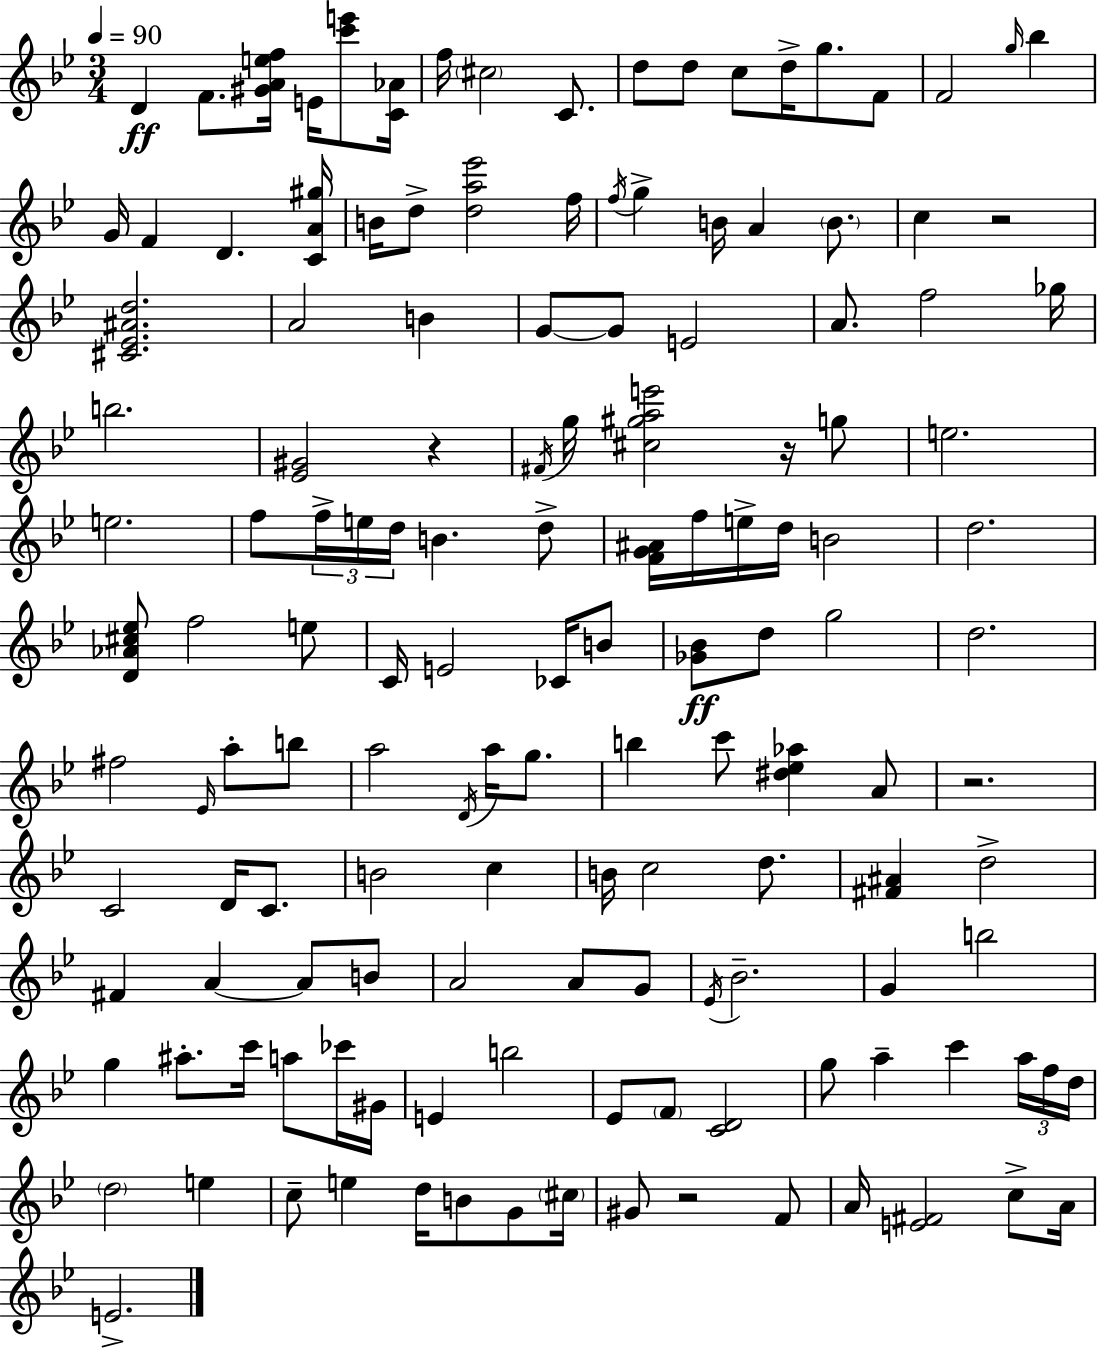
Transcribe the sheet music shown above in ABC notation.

X:1
T:
M:3/4
L:1/8
Q:1/4=90
K:Bb
!ff!D2 F3/2 [^GA=ef]/2 =E/2 [c'=e'] [C_A]/2 | f/2 ^c4 =C3/2 | d d c !accent!d/2 g3/2 F | F4 {g/2} b2 |
G/2 F2 D3 [CA^g]/2 | =B/2 !accent!d [dae']4 f/2 | {/f/2} !accent!g2 =B/2 A2 =B3/2 | c2 z4 |
[^CE^Ad]6 | A4 =B2 | G- G =E4 | A3/2 f4 _g/2 |
=b6 | [E^G]4 z2 | {/^F/2} g/2 [^c^ga=e']4 z/2 =g | =e6 |
=e6 | f (3!accent!f/2 =e/2 d/2 =B3 !accent!d | [FG^A]/2 f/2 !accent!=e/2 d/2 =B4 | d6 |
[D_A^ce] f4 =e | C/2 =E4 _C/2 =B | !ff![_GB] d =g4 | d6 |
^f4 {E/2} .a =b | a4 {/D/2} a/2 g3/2 | =b2 c' [^de_a]2 =A | z6 |
C4 D/2 C3/2 | =B4 c2 | =B/2 c4 d3/2 | [^F^A]2 !accent!d4 |
^F2 A2- A =B | A4 A G | {/E/2} !tenuto!B6 | G2 =b4 |
g2 .^a3/2 c'/2 =a _c'/2 ^G/2 | =E2 =b4 | E F [CD]4 | g !tenuto!a2 c'2 (3a/2 f/2 d/2 |
d4 =e2 | !tenuto!c =e2 d/2 =B G ^c/2 | ^G z4 F | A/2 [=E^F]4 !accent!c A/2 |
!accent!=E6 |]